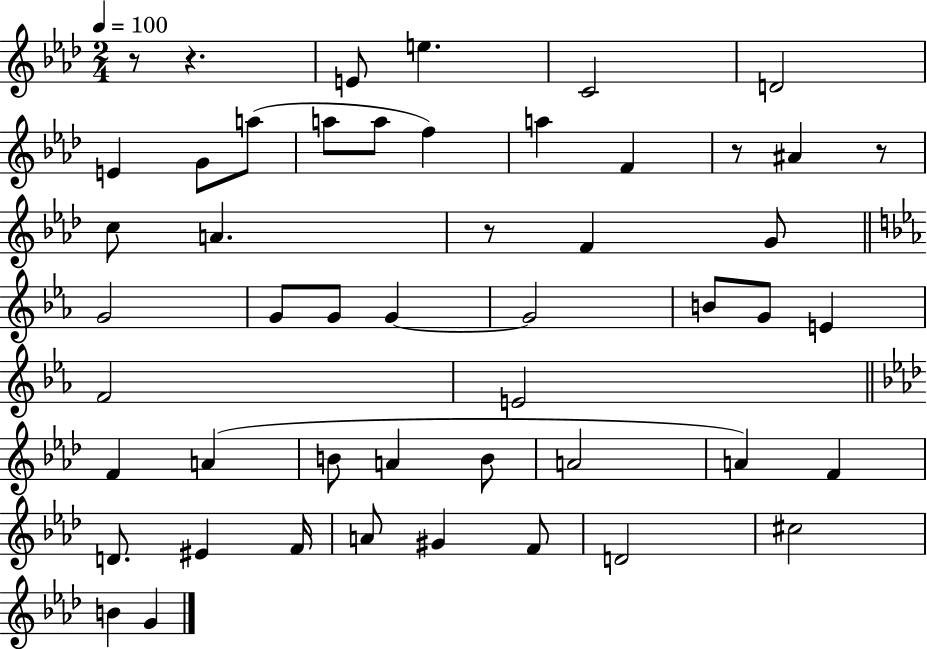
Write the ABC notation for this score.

X:1
T:
M:2/4
L:1/8
Q:1/4=100
K:Ab
z z3 | =E =e3 | C4 | =D4 |
=E2 G (=a | =a =a f2) | =a2 F2 | z ^A2 z |
c =A3 | z F2 G ||
K:Eb
G4 | G G G2- | G4 | =B G =E2 |
F4 | =E4 ||
K:Ab
F2 (=A2 | =B =A2 =B | =A4 | =A2) F2 |
=D3/2 ^E2 F/2 | =A ^G2 F | =D4 | ^c4 |
=B2 G2 |]